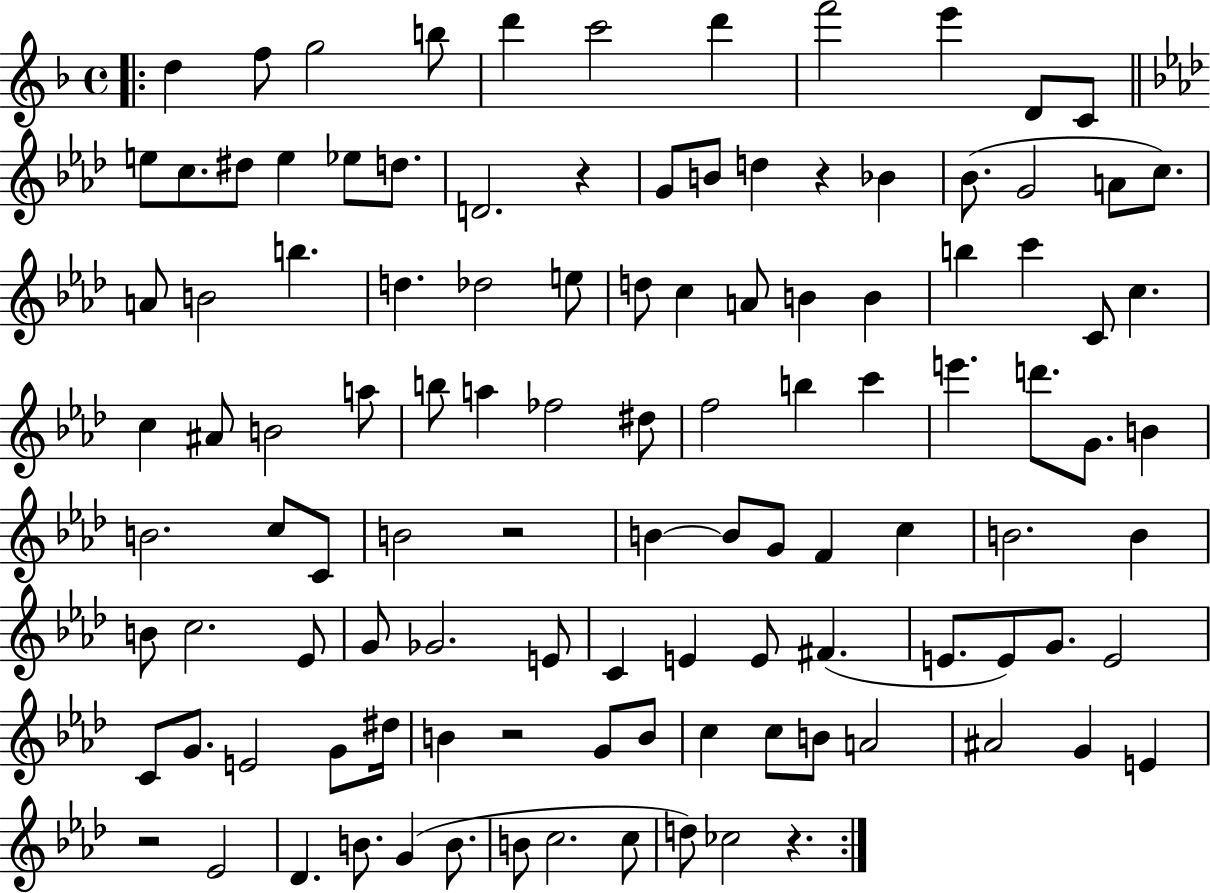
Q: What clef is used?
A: treble